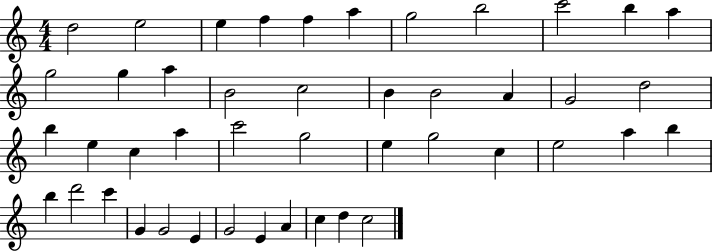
X:1
T:
M:4/4
L:1/8
K:C
d4 e4 | e2 f2 f2 a2 | g4 b4 | c'4 b2 a2 |
g4 g2 a2 | B4 c4 | B2 B4 A2 | G4 d4 |
b2 e2 c2 a2 | c'4 g4 | e2 g4 c2 | e4 a2 b2 |
b2 d'4 c'2 | G2 G4 E2 | G4 E2 A2 | c2 d2 c4 |]